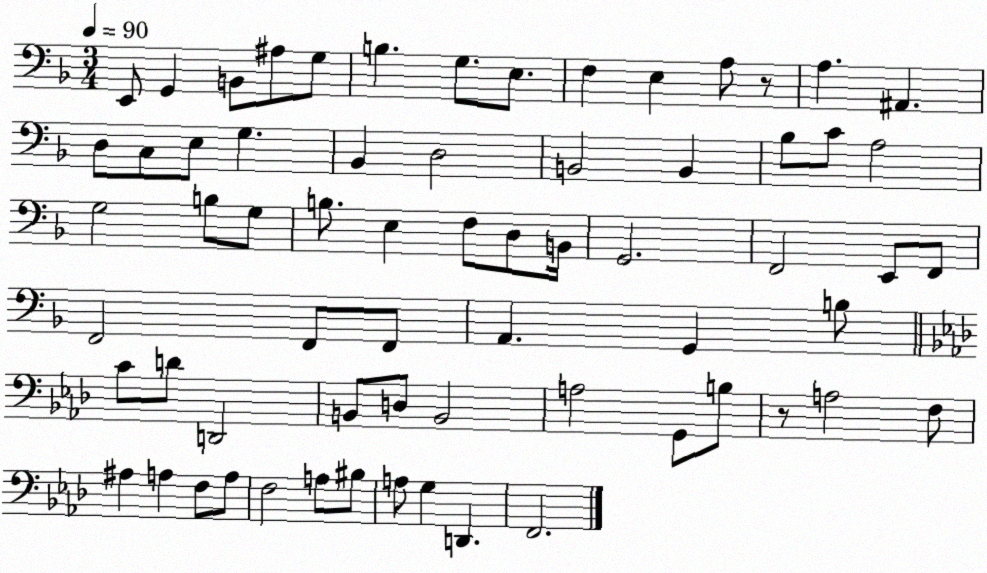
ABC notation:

X:1
T:
M:3/4
L:1/8
Q:1/4=90
K:F clef=bass
E,, G,,2 =B,, ^A, G, | =B,3 G,3/2 E,3/2 | F,2 E,2 A, z | A,3 ^A,,3 |
D, C, E, G,3 | B,,2 D,4 | =B,,4 =B,,2 | B, C A,4 |
G,4 =B, G, | =B,3/2 E,2 F, D, =B,,/2 | G,,6 | F,,4 E,, F,, |
F,,4 F,, F,, | A,,3 G,,2 =B, ||
K:Ab clef=bass
C =D =D,,4 | =B,, =D, =B,,4 | =A,4 G,, =B, | z =A,4 F, |
^A,2 =A,2 F, =A, | F,4 =A, ^B, | =A, G,2 =D,,3 | F,,6 |]